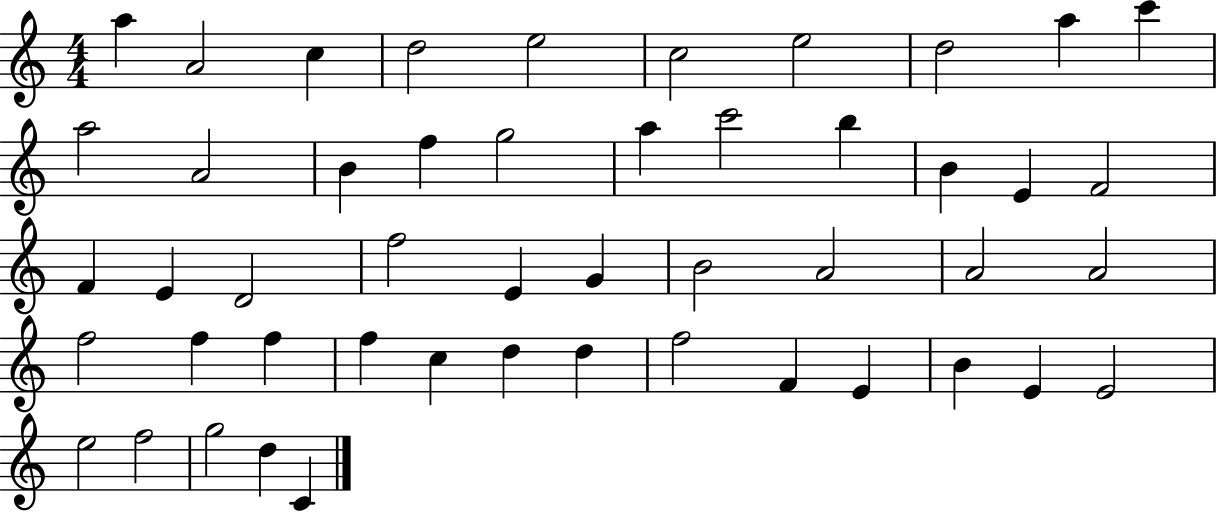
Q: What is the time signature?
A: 4/4